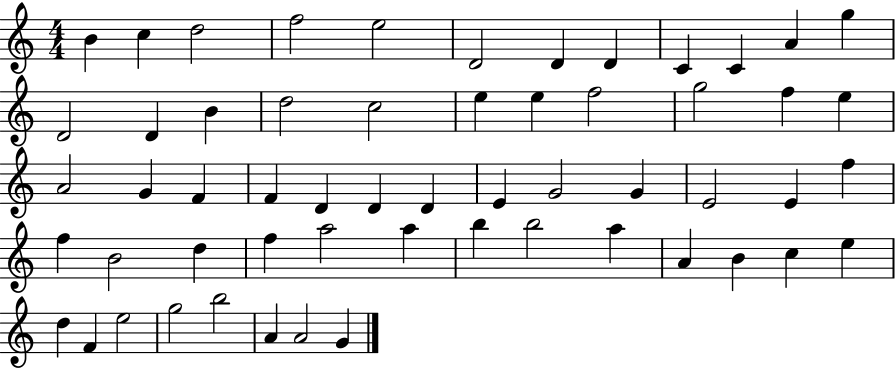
B4/q C5/q D5/h F5/h E5/h D4/h D4/q D4/q C4/q C4/q A4/q G5/q D4/h D4/q B4/q D5/h C5/h E5/q E5/q F5/h G5/h F5/q E5/q A4/h G4/q F4/q F4/q D4/q D4/q D4/q E4/q G4/h G4/q E4/h E4/q F5/q F5/q B4/h D5/q F5/q A5/h A5/q B5/q B5/h A5/q A4/q B4/q C5/q E5/q D5/q F4/q E5/h G5/h B5/h A4/q A4/h G4/q